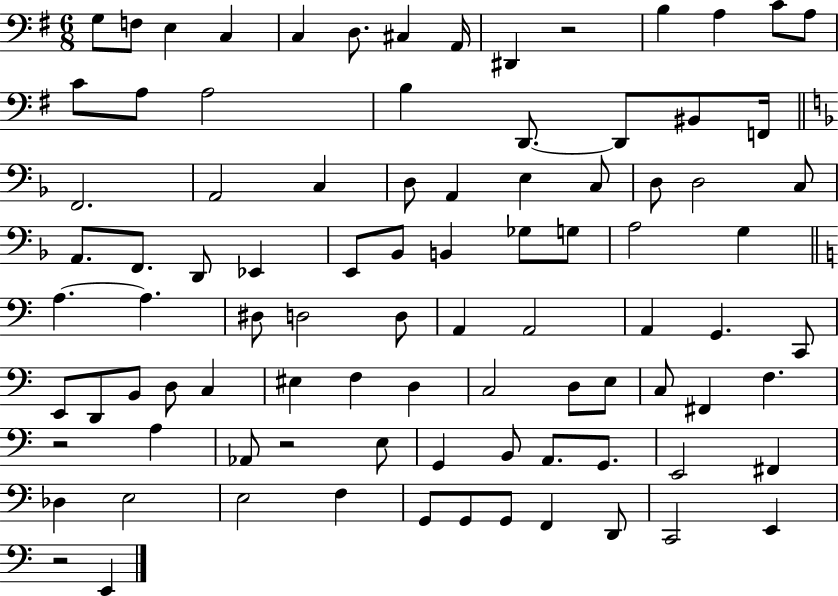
{
  \clef bass
  \numericTimeSignature
  \time 6/8
  \key g \major
  g8 f8 e4 c4 | c4 d8. cis4 a,16 | dis,4 r2 | b4 a4 c'8 a8 | \break c'8 a8 a2 | b4 d,8.~ d,8 bis,8 f,16 | \bar "||" \break \key d \minor f,2. | a,2 c4 | d8 a,4 e4 c8 | d8 d2 c8 | \break a,8. f,8. d,8 ees,4 | e,8 bes,8 b,4 ges8 g8 | a2 g4 | \bar "||" \break \key c \major a4.~ a4. | dis8 d2 d8 | a,4 a,2 | a,4 g,4. c,8 | \break e,8 d,8 b,8 d8 c4 | eis4 f4 d4 | c2 d8 e8 | c8 fis,4 f4. | \break r2 a4 | aes,8 r2 e8 | g,4 b,8 a,8. g,8. | e,2 fis,4 | \break des4 e2 | e2 f4 | g,8 g,8 g,8 f,4 d,8 | c,2 e,4 | \break r2 e,4 | \bar "|."
}